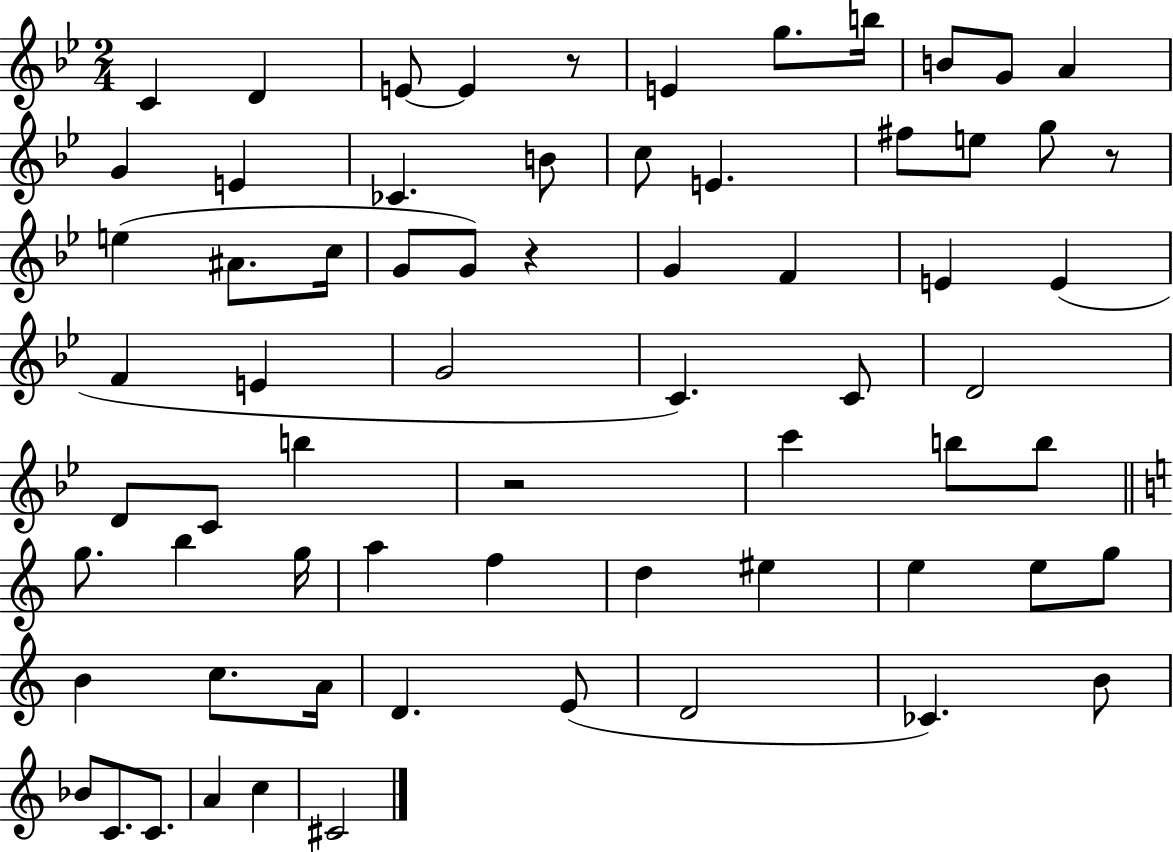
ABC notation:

X:1
T:
M:2/4
L:1/8
K:Bb
C2 D2 | =E- =E2 z | =E2 g3/2 =b/2 | =B G A2 |
G2 =E2 | _C3 =B | c =E3 | ^f =e g z |
(=e2 ^A3/2 c/2 | G G) z2 | G2 F2 | =E2 (=E2 |
F2 =E2 | G4 | C3) C | D4 |
D C =b2 | z4 | c'2 =b =b ||
K:Am
g3/2 b2 g/2 | a2 f2 | d2 ^e2 | e2 e g |
B2 c3/2 A/2 | D3 (E | D4 | _C3) B |
_B C3/2 C3/2 | A2 c2 | ^C4 |]